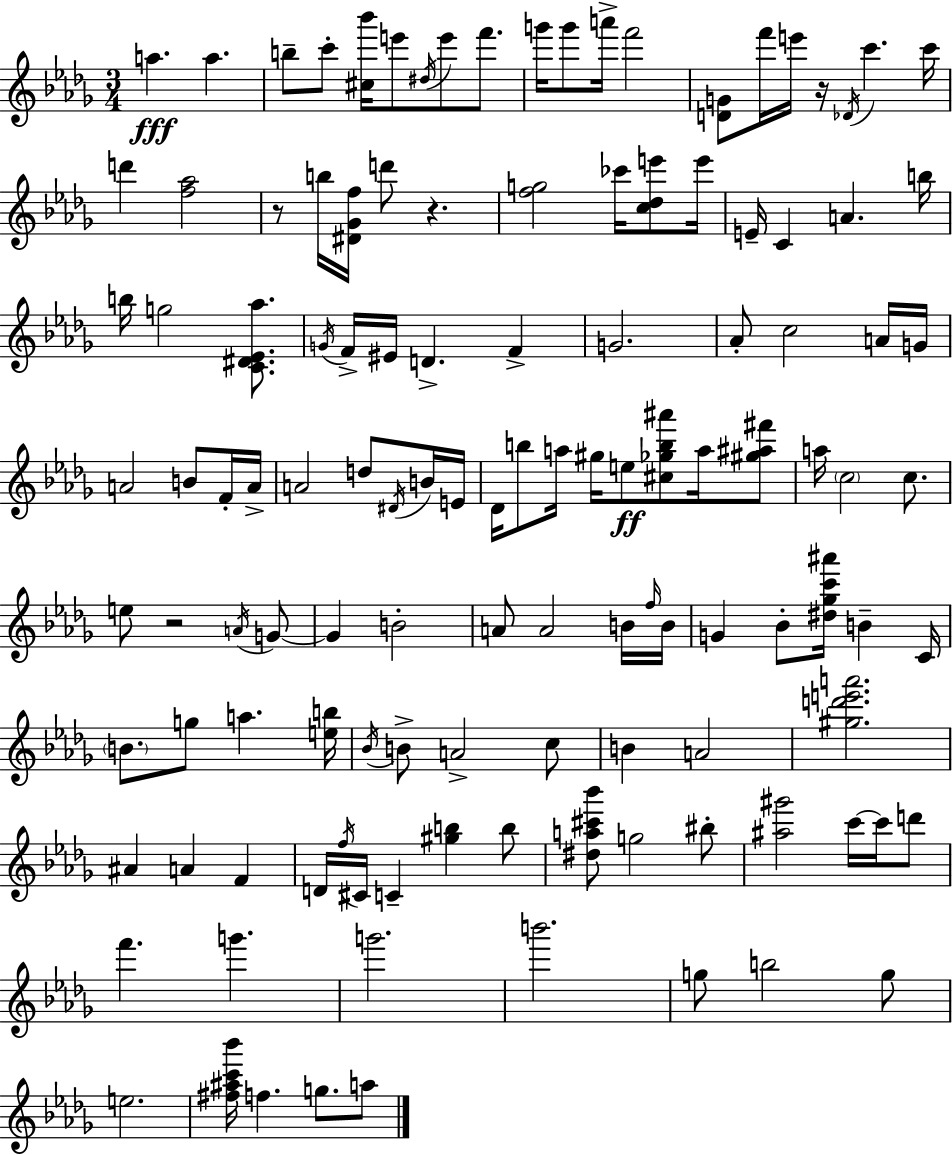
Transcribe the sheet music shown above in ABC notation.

X:1
T:
M:3/4
L:1/8
K:Bbm
!fff!=a3 =a3 | !tenuto!=b .c' [^c_b']/2 =e' {/^d/2} =e' f'3/2 | =g'/2 =g' !accent!=a'/2 f'4 | [=D=G] f'/2 =e'/2 z/2 {/_D/2} c'3 c'/2 |
=d'2 [fa]4 | z =b/2 [^DGf]/2 =d' z3 | [f=g]4 _c'/2 [=cd=e'] =e'/2 | !tenuto!=E/2 C2 =A3 =b/2 |
=b/2 =g4 [C^DEa]3/2 | {/=G/2} !accent!F/2 ^E/2 !accent!=D3 !accent!F2 | =G6 | .A c4 =A/2 =G/2 |
=A4 =B .F/2 !accent!=A/2 | =A4 =d {/^D/2} =B/2 =E/2 | D/2 =b =a/2 ^g/2 !ff!=e [^c_g=b^a'] =a/2 [^g^a^f'] | =a/2 c4 c3/2 |
=e z4 {/=A/2} =G- | =G2 .=B4 | =A =A4 =B/2 {f/2} =B/2 | =G2 .B [^d_gc'^a']/2 !tenuto!=B2 C/2 |
=B3/2 =g =a3 [=e=b]/2 | {/B/2} !accent!=B !accent!=A4 c | =B2 =A4 | [^g=d'=e'=a']6 |
^A2 =A2 F2 | =D/2 {/f/2} ^C/2 !tenuto!=C2 [^g=b]2 =b | [^d=a^c'b'] =g4 .^b | [^a^g']4 c'/2- c'/2 =d' |
f'3 =g'3 | =g'6 | =b'6 | =g =b4 =g |
=e6 | [^f^ac'b']/2 =f3 =g3/2 =a |]